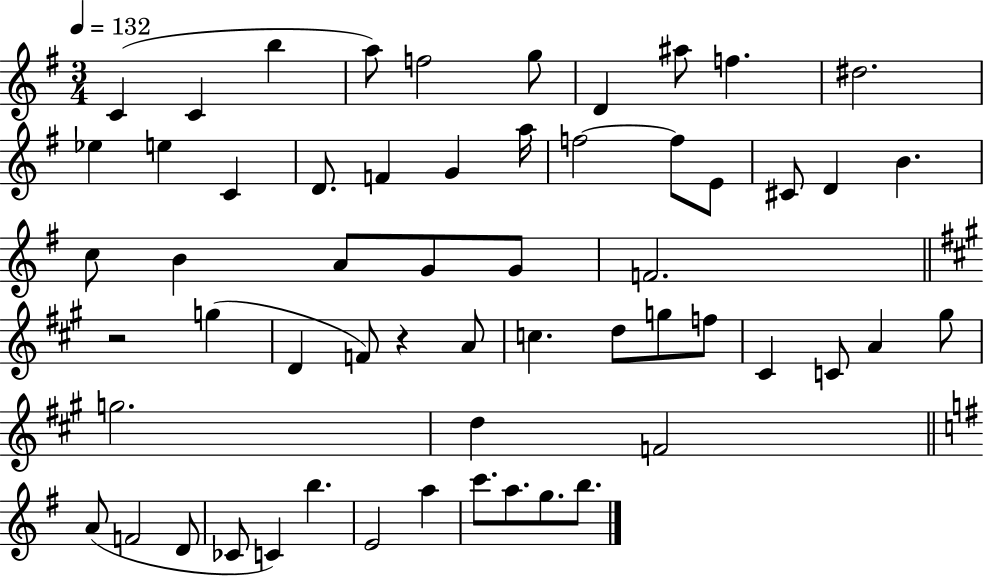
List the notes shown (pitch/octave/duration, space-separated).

C4/q C4/q B5/q A5/e F5/h G5/e D4/q A#5/e F5/q. D#5/h. Eb5/q E5/q C4/q D4/e. F4/q G4/q A5/s F5/h F5/e E4/e C#4/e D4/q B4/q. C5/e B4/q A4/e G4/e G4/e F4/h. R/h G5/q D4/q F4/e R/q A4/e C5/q. D5/e G5/e F5/e C#4/q C4/e A4/q G#5/e G5/h. D5/q F4/h A4/e F4/h D4/e Cb4/e C4/q B5/q. E4/h A5/q C6/e. A5/e. G5/e. B5/e.